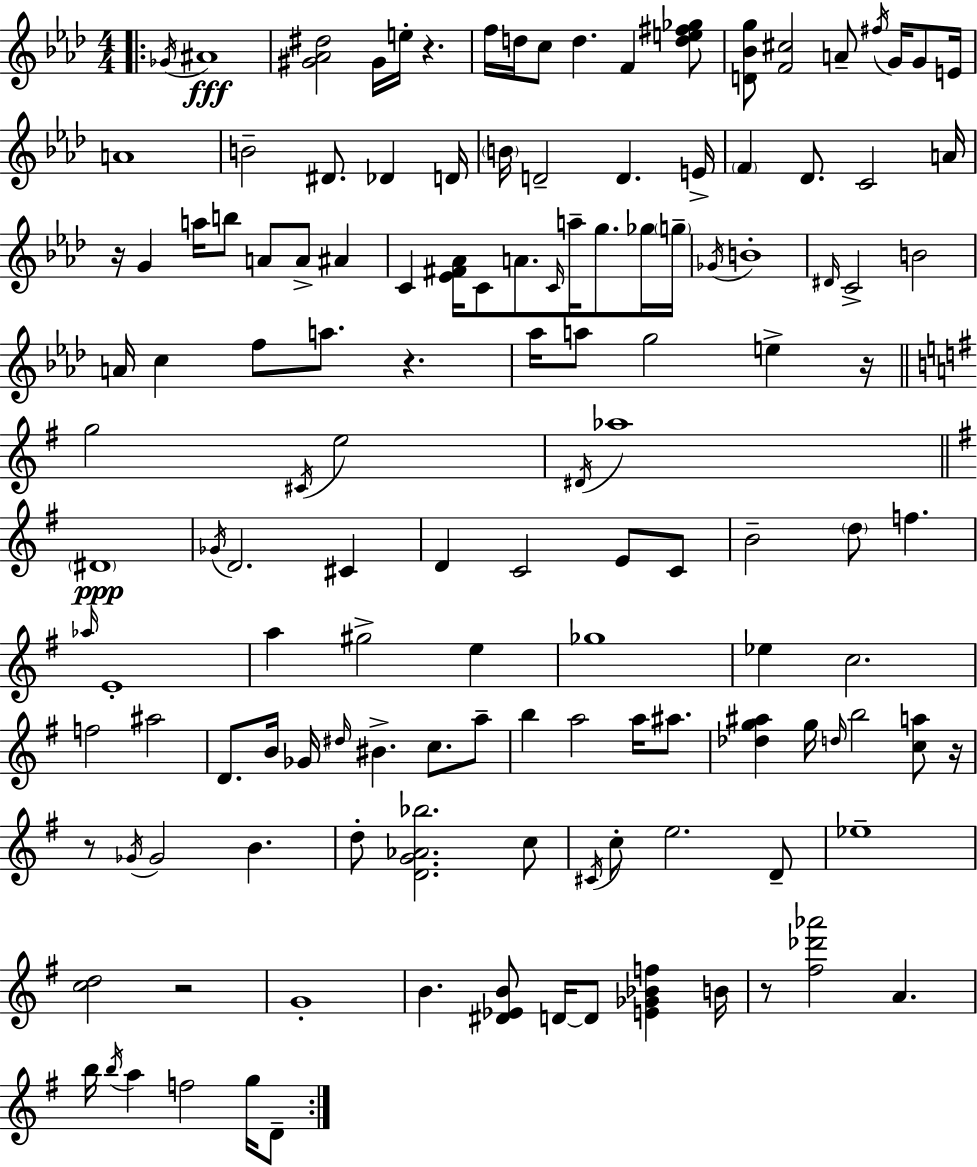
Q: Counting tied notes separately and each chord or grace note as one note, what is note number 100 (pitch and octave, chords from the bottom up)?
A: B5